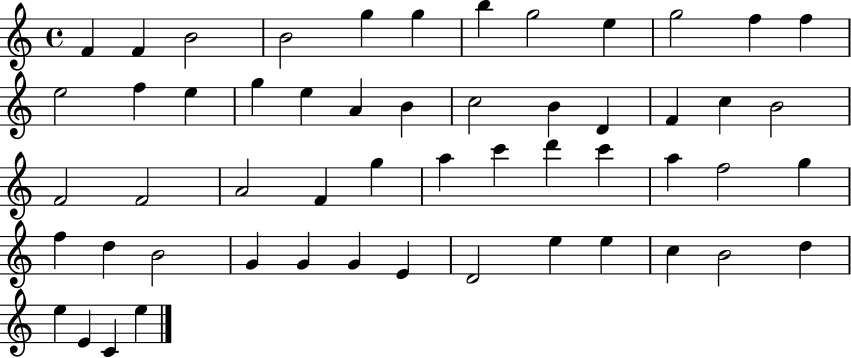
{
  \clef treble
  \time 4/4
  \defaultTimeSignature
  \key c \major
  f'4 f'4 b'2 | b'2 g''4 g''4 | b''4 g''2 e''4 | g''2 f''4 f''4 | \break e''2 f''4 e''4 | g''4 e''4 a'4 b'4 | c''2 b'4 d'4 | f'4 c''4 b'2 | \break f'2 f'2 | a'2 f'4 g''4 | a''4 c'''4 d'''4 c'''4 | a''4 f''2 g''4 | \break f''4 d''4 b'2 | g'4 g'4 g'4 e'4 | d'2 e''4 e''4 | c''4 b'2 d''4 | \break e''4 e'4 c'4 e''4 | \bar "|."
}